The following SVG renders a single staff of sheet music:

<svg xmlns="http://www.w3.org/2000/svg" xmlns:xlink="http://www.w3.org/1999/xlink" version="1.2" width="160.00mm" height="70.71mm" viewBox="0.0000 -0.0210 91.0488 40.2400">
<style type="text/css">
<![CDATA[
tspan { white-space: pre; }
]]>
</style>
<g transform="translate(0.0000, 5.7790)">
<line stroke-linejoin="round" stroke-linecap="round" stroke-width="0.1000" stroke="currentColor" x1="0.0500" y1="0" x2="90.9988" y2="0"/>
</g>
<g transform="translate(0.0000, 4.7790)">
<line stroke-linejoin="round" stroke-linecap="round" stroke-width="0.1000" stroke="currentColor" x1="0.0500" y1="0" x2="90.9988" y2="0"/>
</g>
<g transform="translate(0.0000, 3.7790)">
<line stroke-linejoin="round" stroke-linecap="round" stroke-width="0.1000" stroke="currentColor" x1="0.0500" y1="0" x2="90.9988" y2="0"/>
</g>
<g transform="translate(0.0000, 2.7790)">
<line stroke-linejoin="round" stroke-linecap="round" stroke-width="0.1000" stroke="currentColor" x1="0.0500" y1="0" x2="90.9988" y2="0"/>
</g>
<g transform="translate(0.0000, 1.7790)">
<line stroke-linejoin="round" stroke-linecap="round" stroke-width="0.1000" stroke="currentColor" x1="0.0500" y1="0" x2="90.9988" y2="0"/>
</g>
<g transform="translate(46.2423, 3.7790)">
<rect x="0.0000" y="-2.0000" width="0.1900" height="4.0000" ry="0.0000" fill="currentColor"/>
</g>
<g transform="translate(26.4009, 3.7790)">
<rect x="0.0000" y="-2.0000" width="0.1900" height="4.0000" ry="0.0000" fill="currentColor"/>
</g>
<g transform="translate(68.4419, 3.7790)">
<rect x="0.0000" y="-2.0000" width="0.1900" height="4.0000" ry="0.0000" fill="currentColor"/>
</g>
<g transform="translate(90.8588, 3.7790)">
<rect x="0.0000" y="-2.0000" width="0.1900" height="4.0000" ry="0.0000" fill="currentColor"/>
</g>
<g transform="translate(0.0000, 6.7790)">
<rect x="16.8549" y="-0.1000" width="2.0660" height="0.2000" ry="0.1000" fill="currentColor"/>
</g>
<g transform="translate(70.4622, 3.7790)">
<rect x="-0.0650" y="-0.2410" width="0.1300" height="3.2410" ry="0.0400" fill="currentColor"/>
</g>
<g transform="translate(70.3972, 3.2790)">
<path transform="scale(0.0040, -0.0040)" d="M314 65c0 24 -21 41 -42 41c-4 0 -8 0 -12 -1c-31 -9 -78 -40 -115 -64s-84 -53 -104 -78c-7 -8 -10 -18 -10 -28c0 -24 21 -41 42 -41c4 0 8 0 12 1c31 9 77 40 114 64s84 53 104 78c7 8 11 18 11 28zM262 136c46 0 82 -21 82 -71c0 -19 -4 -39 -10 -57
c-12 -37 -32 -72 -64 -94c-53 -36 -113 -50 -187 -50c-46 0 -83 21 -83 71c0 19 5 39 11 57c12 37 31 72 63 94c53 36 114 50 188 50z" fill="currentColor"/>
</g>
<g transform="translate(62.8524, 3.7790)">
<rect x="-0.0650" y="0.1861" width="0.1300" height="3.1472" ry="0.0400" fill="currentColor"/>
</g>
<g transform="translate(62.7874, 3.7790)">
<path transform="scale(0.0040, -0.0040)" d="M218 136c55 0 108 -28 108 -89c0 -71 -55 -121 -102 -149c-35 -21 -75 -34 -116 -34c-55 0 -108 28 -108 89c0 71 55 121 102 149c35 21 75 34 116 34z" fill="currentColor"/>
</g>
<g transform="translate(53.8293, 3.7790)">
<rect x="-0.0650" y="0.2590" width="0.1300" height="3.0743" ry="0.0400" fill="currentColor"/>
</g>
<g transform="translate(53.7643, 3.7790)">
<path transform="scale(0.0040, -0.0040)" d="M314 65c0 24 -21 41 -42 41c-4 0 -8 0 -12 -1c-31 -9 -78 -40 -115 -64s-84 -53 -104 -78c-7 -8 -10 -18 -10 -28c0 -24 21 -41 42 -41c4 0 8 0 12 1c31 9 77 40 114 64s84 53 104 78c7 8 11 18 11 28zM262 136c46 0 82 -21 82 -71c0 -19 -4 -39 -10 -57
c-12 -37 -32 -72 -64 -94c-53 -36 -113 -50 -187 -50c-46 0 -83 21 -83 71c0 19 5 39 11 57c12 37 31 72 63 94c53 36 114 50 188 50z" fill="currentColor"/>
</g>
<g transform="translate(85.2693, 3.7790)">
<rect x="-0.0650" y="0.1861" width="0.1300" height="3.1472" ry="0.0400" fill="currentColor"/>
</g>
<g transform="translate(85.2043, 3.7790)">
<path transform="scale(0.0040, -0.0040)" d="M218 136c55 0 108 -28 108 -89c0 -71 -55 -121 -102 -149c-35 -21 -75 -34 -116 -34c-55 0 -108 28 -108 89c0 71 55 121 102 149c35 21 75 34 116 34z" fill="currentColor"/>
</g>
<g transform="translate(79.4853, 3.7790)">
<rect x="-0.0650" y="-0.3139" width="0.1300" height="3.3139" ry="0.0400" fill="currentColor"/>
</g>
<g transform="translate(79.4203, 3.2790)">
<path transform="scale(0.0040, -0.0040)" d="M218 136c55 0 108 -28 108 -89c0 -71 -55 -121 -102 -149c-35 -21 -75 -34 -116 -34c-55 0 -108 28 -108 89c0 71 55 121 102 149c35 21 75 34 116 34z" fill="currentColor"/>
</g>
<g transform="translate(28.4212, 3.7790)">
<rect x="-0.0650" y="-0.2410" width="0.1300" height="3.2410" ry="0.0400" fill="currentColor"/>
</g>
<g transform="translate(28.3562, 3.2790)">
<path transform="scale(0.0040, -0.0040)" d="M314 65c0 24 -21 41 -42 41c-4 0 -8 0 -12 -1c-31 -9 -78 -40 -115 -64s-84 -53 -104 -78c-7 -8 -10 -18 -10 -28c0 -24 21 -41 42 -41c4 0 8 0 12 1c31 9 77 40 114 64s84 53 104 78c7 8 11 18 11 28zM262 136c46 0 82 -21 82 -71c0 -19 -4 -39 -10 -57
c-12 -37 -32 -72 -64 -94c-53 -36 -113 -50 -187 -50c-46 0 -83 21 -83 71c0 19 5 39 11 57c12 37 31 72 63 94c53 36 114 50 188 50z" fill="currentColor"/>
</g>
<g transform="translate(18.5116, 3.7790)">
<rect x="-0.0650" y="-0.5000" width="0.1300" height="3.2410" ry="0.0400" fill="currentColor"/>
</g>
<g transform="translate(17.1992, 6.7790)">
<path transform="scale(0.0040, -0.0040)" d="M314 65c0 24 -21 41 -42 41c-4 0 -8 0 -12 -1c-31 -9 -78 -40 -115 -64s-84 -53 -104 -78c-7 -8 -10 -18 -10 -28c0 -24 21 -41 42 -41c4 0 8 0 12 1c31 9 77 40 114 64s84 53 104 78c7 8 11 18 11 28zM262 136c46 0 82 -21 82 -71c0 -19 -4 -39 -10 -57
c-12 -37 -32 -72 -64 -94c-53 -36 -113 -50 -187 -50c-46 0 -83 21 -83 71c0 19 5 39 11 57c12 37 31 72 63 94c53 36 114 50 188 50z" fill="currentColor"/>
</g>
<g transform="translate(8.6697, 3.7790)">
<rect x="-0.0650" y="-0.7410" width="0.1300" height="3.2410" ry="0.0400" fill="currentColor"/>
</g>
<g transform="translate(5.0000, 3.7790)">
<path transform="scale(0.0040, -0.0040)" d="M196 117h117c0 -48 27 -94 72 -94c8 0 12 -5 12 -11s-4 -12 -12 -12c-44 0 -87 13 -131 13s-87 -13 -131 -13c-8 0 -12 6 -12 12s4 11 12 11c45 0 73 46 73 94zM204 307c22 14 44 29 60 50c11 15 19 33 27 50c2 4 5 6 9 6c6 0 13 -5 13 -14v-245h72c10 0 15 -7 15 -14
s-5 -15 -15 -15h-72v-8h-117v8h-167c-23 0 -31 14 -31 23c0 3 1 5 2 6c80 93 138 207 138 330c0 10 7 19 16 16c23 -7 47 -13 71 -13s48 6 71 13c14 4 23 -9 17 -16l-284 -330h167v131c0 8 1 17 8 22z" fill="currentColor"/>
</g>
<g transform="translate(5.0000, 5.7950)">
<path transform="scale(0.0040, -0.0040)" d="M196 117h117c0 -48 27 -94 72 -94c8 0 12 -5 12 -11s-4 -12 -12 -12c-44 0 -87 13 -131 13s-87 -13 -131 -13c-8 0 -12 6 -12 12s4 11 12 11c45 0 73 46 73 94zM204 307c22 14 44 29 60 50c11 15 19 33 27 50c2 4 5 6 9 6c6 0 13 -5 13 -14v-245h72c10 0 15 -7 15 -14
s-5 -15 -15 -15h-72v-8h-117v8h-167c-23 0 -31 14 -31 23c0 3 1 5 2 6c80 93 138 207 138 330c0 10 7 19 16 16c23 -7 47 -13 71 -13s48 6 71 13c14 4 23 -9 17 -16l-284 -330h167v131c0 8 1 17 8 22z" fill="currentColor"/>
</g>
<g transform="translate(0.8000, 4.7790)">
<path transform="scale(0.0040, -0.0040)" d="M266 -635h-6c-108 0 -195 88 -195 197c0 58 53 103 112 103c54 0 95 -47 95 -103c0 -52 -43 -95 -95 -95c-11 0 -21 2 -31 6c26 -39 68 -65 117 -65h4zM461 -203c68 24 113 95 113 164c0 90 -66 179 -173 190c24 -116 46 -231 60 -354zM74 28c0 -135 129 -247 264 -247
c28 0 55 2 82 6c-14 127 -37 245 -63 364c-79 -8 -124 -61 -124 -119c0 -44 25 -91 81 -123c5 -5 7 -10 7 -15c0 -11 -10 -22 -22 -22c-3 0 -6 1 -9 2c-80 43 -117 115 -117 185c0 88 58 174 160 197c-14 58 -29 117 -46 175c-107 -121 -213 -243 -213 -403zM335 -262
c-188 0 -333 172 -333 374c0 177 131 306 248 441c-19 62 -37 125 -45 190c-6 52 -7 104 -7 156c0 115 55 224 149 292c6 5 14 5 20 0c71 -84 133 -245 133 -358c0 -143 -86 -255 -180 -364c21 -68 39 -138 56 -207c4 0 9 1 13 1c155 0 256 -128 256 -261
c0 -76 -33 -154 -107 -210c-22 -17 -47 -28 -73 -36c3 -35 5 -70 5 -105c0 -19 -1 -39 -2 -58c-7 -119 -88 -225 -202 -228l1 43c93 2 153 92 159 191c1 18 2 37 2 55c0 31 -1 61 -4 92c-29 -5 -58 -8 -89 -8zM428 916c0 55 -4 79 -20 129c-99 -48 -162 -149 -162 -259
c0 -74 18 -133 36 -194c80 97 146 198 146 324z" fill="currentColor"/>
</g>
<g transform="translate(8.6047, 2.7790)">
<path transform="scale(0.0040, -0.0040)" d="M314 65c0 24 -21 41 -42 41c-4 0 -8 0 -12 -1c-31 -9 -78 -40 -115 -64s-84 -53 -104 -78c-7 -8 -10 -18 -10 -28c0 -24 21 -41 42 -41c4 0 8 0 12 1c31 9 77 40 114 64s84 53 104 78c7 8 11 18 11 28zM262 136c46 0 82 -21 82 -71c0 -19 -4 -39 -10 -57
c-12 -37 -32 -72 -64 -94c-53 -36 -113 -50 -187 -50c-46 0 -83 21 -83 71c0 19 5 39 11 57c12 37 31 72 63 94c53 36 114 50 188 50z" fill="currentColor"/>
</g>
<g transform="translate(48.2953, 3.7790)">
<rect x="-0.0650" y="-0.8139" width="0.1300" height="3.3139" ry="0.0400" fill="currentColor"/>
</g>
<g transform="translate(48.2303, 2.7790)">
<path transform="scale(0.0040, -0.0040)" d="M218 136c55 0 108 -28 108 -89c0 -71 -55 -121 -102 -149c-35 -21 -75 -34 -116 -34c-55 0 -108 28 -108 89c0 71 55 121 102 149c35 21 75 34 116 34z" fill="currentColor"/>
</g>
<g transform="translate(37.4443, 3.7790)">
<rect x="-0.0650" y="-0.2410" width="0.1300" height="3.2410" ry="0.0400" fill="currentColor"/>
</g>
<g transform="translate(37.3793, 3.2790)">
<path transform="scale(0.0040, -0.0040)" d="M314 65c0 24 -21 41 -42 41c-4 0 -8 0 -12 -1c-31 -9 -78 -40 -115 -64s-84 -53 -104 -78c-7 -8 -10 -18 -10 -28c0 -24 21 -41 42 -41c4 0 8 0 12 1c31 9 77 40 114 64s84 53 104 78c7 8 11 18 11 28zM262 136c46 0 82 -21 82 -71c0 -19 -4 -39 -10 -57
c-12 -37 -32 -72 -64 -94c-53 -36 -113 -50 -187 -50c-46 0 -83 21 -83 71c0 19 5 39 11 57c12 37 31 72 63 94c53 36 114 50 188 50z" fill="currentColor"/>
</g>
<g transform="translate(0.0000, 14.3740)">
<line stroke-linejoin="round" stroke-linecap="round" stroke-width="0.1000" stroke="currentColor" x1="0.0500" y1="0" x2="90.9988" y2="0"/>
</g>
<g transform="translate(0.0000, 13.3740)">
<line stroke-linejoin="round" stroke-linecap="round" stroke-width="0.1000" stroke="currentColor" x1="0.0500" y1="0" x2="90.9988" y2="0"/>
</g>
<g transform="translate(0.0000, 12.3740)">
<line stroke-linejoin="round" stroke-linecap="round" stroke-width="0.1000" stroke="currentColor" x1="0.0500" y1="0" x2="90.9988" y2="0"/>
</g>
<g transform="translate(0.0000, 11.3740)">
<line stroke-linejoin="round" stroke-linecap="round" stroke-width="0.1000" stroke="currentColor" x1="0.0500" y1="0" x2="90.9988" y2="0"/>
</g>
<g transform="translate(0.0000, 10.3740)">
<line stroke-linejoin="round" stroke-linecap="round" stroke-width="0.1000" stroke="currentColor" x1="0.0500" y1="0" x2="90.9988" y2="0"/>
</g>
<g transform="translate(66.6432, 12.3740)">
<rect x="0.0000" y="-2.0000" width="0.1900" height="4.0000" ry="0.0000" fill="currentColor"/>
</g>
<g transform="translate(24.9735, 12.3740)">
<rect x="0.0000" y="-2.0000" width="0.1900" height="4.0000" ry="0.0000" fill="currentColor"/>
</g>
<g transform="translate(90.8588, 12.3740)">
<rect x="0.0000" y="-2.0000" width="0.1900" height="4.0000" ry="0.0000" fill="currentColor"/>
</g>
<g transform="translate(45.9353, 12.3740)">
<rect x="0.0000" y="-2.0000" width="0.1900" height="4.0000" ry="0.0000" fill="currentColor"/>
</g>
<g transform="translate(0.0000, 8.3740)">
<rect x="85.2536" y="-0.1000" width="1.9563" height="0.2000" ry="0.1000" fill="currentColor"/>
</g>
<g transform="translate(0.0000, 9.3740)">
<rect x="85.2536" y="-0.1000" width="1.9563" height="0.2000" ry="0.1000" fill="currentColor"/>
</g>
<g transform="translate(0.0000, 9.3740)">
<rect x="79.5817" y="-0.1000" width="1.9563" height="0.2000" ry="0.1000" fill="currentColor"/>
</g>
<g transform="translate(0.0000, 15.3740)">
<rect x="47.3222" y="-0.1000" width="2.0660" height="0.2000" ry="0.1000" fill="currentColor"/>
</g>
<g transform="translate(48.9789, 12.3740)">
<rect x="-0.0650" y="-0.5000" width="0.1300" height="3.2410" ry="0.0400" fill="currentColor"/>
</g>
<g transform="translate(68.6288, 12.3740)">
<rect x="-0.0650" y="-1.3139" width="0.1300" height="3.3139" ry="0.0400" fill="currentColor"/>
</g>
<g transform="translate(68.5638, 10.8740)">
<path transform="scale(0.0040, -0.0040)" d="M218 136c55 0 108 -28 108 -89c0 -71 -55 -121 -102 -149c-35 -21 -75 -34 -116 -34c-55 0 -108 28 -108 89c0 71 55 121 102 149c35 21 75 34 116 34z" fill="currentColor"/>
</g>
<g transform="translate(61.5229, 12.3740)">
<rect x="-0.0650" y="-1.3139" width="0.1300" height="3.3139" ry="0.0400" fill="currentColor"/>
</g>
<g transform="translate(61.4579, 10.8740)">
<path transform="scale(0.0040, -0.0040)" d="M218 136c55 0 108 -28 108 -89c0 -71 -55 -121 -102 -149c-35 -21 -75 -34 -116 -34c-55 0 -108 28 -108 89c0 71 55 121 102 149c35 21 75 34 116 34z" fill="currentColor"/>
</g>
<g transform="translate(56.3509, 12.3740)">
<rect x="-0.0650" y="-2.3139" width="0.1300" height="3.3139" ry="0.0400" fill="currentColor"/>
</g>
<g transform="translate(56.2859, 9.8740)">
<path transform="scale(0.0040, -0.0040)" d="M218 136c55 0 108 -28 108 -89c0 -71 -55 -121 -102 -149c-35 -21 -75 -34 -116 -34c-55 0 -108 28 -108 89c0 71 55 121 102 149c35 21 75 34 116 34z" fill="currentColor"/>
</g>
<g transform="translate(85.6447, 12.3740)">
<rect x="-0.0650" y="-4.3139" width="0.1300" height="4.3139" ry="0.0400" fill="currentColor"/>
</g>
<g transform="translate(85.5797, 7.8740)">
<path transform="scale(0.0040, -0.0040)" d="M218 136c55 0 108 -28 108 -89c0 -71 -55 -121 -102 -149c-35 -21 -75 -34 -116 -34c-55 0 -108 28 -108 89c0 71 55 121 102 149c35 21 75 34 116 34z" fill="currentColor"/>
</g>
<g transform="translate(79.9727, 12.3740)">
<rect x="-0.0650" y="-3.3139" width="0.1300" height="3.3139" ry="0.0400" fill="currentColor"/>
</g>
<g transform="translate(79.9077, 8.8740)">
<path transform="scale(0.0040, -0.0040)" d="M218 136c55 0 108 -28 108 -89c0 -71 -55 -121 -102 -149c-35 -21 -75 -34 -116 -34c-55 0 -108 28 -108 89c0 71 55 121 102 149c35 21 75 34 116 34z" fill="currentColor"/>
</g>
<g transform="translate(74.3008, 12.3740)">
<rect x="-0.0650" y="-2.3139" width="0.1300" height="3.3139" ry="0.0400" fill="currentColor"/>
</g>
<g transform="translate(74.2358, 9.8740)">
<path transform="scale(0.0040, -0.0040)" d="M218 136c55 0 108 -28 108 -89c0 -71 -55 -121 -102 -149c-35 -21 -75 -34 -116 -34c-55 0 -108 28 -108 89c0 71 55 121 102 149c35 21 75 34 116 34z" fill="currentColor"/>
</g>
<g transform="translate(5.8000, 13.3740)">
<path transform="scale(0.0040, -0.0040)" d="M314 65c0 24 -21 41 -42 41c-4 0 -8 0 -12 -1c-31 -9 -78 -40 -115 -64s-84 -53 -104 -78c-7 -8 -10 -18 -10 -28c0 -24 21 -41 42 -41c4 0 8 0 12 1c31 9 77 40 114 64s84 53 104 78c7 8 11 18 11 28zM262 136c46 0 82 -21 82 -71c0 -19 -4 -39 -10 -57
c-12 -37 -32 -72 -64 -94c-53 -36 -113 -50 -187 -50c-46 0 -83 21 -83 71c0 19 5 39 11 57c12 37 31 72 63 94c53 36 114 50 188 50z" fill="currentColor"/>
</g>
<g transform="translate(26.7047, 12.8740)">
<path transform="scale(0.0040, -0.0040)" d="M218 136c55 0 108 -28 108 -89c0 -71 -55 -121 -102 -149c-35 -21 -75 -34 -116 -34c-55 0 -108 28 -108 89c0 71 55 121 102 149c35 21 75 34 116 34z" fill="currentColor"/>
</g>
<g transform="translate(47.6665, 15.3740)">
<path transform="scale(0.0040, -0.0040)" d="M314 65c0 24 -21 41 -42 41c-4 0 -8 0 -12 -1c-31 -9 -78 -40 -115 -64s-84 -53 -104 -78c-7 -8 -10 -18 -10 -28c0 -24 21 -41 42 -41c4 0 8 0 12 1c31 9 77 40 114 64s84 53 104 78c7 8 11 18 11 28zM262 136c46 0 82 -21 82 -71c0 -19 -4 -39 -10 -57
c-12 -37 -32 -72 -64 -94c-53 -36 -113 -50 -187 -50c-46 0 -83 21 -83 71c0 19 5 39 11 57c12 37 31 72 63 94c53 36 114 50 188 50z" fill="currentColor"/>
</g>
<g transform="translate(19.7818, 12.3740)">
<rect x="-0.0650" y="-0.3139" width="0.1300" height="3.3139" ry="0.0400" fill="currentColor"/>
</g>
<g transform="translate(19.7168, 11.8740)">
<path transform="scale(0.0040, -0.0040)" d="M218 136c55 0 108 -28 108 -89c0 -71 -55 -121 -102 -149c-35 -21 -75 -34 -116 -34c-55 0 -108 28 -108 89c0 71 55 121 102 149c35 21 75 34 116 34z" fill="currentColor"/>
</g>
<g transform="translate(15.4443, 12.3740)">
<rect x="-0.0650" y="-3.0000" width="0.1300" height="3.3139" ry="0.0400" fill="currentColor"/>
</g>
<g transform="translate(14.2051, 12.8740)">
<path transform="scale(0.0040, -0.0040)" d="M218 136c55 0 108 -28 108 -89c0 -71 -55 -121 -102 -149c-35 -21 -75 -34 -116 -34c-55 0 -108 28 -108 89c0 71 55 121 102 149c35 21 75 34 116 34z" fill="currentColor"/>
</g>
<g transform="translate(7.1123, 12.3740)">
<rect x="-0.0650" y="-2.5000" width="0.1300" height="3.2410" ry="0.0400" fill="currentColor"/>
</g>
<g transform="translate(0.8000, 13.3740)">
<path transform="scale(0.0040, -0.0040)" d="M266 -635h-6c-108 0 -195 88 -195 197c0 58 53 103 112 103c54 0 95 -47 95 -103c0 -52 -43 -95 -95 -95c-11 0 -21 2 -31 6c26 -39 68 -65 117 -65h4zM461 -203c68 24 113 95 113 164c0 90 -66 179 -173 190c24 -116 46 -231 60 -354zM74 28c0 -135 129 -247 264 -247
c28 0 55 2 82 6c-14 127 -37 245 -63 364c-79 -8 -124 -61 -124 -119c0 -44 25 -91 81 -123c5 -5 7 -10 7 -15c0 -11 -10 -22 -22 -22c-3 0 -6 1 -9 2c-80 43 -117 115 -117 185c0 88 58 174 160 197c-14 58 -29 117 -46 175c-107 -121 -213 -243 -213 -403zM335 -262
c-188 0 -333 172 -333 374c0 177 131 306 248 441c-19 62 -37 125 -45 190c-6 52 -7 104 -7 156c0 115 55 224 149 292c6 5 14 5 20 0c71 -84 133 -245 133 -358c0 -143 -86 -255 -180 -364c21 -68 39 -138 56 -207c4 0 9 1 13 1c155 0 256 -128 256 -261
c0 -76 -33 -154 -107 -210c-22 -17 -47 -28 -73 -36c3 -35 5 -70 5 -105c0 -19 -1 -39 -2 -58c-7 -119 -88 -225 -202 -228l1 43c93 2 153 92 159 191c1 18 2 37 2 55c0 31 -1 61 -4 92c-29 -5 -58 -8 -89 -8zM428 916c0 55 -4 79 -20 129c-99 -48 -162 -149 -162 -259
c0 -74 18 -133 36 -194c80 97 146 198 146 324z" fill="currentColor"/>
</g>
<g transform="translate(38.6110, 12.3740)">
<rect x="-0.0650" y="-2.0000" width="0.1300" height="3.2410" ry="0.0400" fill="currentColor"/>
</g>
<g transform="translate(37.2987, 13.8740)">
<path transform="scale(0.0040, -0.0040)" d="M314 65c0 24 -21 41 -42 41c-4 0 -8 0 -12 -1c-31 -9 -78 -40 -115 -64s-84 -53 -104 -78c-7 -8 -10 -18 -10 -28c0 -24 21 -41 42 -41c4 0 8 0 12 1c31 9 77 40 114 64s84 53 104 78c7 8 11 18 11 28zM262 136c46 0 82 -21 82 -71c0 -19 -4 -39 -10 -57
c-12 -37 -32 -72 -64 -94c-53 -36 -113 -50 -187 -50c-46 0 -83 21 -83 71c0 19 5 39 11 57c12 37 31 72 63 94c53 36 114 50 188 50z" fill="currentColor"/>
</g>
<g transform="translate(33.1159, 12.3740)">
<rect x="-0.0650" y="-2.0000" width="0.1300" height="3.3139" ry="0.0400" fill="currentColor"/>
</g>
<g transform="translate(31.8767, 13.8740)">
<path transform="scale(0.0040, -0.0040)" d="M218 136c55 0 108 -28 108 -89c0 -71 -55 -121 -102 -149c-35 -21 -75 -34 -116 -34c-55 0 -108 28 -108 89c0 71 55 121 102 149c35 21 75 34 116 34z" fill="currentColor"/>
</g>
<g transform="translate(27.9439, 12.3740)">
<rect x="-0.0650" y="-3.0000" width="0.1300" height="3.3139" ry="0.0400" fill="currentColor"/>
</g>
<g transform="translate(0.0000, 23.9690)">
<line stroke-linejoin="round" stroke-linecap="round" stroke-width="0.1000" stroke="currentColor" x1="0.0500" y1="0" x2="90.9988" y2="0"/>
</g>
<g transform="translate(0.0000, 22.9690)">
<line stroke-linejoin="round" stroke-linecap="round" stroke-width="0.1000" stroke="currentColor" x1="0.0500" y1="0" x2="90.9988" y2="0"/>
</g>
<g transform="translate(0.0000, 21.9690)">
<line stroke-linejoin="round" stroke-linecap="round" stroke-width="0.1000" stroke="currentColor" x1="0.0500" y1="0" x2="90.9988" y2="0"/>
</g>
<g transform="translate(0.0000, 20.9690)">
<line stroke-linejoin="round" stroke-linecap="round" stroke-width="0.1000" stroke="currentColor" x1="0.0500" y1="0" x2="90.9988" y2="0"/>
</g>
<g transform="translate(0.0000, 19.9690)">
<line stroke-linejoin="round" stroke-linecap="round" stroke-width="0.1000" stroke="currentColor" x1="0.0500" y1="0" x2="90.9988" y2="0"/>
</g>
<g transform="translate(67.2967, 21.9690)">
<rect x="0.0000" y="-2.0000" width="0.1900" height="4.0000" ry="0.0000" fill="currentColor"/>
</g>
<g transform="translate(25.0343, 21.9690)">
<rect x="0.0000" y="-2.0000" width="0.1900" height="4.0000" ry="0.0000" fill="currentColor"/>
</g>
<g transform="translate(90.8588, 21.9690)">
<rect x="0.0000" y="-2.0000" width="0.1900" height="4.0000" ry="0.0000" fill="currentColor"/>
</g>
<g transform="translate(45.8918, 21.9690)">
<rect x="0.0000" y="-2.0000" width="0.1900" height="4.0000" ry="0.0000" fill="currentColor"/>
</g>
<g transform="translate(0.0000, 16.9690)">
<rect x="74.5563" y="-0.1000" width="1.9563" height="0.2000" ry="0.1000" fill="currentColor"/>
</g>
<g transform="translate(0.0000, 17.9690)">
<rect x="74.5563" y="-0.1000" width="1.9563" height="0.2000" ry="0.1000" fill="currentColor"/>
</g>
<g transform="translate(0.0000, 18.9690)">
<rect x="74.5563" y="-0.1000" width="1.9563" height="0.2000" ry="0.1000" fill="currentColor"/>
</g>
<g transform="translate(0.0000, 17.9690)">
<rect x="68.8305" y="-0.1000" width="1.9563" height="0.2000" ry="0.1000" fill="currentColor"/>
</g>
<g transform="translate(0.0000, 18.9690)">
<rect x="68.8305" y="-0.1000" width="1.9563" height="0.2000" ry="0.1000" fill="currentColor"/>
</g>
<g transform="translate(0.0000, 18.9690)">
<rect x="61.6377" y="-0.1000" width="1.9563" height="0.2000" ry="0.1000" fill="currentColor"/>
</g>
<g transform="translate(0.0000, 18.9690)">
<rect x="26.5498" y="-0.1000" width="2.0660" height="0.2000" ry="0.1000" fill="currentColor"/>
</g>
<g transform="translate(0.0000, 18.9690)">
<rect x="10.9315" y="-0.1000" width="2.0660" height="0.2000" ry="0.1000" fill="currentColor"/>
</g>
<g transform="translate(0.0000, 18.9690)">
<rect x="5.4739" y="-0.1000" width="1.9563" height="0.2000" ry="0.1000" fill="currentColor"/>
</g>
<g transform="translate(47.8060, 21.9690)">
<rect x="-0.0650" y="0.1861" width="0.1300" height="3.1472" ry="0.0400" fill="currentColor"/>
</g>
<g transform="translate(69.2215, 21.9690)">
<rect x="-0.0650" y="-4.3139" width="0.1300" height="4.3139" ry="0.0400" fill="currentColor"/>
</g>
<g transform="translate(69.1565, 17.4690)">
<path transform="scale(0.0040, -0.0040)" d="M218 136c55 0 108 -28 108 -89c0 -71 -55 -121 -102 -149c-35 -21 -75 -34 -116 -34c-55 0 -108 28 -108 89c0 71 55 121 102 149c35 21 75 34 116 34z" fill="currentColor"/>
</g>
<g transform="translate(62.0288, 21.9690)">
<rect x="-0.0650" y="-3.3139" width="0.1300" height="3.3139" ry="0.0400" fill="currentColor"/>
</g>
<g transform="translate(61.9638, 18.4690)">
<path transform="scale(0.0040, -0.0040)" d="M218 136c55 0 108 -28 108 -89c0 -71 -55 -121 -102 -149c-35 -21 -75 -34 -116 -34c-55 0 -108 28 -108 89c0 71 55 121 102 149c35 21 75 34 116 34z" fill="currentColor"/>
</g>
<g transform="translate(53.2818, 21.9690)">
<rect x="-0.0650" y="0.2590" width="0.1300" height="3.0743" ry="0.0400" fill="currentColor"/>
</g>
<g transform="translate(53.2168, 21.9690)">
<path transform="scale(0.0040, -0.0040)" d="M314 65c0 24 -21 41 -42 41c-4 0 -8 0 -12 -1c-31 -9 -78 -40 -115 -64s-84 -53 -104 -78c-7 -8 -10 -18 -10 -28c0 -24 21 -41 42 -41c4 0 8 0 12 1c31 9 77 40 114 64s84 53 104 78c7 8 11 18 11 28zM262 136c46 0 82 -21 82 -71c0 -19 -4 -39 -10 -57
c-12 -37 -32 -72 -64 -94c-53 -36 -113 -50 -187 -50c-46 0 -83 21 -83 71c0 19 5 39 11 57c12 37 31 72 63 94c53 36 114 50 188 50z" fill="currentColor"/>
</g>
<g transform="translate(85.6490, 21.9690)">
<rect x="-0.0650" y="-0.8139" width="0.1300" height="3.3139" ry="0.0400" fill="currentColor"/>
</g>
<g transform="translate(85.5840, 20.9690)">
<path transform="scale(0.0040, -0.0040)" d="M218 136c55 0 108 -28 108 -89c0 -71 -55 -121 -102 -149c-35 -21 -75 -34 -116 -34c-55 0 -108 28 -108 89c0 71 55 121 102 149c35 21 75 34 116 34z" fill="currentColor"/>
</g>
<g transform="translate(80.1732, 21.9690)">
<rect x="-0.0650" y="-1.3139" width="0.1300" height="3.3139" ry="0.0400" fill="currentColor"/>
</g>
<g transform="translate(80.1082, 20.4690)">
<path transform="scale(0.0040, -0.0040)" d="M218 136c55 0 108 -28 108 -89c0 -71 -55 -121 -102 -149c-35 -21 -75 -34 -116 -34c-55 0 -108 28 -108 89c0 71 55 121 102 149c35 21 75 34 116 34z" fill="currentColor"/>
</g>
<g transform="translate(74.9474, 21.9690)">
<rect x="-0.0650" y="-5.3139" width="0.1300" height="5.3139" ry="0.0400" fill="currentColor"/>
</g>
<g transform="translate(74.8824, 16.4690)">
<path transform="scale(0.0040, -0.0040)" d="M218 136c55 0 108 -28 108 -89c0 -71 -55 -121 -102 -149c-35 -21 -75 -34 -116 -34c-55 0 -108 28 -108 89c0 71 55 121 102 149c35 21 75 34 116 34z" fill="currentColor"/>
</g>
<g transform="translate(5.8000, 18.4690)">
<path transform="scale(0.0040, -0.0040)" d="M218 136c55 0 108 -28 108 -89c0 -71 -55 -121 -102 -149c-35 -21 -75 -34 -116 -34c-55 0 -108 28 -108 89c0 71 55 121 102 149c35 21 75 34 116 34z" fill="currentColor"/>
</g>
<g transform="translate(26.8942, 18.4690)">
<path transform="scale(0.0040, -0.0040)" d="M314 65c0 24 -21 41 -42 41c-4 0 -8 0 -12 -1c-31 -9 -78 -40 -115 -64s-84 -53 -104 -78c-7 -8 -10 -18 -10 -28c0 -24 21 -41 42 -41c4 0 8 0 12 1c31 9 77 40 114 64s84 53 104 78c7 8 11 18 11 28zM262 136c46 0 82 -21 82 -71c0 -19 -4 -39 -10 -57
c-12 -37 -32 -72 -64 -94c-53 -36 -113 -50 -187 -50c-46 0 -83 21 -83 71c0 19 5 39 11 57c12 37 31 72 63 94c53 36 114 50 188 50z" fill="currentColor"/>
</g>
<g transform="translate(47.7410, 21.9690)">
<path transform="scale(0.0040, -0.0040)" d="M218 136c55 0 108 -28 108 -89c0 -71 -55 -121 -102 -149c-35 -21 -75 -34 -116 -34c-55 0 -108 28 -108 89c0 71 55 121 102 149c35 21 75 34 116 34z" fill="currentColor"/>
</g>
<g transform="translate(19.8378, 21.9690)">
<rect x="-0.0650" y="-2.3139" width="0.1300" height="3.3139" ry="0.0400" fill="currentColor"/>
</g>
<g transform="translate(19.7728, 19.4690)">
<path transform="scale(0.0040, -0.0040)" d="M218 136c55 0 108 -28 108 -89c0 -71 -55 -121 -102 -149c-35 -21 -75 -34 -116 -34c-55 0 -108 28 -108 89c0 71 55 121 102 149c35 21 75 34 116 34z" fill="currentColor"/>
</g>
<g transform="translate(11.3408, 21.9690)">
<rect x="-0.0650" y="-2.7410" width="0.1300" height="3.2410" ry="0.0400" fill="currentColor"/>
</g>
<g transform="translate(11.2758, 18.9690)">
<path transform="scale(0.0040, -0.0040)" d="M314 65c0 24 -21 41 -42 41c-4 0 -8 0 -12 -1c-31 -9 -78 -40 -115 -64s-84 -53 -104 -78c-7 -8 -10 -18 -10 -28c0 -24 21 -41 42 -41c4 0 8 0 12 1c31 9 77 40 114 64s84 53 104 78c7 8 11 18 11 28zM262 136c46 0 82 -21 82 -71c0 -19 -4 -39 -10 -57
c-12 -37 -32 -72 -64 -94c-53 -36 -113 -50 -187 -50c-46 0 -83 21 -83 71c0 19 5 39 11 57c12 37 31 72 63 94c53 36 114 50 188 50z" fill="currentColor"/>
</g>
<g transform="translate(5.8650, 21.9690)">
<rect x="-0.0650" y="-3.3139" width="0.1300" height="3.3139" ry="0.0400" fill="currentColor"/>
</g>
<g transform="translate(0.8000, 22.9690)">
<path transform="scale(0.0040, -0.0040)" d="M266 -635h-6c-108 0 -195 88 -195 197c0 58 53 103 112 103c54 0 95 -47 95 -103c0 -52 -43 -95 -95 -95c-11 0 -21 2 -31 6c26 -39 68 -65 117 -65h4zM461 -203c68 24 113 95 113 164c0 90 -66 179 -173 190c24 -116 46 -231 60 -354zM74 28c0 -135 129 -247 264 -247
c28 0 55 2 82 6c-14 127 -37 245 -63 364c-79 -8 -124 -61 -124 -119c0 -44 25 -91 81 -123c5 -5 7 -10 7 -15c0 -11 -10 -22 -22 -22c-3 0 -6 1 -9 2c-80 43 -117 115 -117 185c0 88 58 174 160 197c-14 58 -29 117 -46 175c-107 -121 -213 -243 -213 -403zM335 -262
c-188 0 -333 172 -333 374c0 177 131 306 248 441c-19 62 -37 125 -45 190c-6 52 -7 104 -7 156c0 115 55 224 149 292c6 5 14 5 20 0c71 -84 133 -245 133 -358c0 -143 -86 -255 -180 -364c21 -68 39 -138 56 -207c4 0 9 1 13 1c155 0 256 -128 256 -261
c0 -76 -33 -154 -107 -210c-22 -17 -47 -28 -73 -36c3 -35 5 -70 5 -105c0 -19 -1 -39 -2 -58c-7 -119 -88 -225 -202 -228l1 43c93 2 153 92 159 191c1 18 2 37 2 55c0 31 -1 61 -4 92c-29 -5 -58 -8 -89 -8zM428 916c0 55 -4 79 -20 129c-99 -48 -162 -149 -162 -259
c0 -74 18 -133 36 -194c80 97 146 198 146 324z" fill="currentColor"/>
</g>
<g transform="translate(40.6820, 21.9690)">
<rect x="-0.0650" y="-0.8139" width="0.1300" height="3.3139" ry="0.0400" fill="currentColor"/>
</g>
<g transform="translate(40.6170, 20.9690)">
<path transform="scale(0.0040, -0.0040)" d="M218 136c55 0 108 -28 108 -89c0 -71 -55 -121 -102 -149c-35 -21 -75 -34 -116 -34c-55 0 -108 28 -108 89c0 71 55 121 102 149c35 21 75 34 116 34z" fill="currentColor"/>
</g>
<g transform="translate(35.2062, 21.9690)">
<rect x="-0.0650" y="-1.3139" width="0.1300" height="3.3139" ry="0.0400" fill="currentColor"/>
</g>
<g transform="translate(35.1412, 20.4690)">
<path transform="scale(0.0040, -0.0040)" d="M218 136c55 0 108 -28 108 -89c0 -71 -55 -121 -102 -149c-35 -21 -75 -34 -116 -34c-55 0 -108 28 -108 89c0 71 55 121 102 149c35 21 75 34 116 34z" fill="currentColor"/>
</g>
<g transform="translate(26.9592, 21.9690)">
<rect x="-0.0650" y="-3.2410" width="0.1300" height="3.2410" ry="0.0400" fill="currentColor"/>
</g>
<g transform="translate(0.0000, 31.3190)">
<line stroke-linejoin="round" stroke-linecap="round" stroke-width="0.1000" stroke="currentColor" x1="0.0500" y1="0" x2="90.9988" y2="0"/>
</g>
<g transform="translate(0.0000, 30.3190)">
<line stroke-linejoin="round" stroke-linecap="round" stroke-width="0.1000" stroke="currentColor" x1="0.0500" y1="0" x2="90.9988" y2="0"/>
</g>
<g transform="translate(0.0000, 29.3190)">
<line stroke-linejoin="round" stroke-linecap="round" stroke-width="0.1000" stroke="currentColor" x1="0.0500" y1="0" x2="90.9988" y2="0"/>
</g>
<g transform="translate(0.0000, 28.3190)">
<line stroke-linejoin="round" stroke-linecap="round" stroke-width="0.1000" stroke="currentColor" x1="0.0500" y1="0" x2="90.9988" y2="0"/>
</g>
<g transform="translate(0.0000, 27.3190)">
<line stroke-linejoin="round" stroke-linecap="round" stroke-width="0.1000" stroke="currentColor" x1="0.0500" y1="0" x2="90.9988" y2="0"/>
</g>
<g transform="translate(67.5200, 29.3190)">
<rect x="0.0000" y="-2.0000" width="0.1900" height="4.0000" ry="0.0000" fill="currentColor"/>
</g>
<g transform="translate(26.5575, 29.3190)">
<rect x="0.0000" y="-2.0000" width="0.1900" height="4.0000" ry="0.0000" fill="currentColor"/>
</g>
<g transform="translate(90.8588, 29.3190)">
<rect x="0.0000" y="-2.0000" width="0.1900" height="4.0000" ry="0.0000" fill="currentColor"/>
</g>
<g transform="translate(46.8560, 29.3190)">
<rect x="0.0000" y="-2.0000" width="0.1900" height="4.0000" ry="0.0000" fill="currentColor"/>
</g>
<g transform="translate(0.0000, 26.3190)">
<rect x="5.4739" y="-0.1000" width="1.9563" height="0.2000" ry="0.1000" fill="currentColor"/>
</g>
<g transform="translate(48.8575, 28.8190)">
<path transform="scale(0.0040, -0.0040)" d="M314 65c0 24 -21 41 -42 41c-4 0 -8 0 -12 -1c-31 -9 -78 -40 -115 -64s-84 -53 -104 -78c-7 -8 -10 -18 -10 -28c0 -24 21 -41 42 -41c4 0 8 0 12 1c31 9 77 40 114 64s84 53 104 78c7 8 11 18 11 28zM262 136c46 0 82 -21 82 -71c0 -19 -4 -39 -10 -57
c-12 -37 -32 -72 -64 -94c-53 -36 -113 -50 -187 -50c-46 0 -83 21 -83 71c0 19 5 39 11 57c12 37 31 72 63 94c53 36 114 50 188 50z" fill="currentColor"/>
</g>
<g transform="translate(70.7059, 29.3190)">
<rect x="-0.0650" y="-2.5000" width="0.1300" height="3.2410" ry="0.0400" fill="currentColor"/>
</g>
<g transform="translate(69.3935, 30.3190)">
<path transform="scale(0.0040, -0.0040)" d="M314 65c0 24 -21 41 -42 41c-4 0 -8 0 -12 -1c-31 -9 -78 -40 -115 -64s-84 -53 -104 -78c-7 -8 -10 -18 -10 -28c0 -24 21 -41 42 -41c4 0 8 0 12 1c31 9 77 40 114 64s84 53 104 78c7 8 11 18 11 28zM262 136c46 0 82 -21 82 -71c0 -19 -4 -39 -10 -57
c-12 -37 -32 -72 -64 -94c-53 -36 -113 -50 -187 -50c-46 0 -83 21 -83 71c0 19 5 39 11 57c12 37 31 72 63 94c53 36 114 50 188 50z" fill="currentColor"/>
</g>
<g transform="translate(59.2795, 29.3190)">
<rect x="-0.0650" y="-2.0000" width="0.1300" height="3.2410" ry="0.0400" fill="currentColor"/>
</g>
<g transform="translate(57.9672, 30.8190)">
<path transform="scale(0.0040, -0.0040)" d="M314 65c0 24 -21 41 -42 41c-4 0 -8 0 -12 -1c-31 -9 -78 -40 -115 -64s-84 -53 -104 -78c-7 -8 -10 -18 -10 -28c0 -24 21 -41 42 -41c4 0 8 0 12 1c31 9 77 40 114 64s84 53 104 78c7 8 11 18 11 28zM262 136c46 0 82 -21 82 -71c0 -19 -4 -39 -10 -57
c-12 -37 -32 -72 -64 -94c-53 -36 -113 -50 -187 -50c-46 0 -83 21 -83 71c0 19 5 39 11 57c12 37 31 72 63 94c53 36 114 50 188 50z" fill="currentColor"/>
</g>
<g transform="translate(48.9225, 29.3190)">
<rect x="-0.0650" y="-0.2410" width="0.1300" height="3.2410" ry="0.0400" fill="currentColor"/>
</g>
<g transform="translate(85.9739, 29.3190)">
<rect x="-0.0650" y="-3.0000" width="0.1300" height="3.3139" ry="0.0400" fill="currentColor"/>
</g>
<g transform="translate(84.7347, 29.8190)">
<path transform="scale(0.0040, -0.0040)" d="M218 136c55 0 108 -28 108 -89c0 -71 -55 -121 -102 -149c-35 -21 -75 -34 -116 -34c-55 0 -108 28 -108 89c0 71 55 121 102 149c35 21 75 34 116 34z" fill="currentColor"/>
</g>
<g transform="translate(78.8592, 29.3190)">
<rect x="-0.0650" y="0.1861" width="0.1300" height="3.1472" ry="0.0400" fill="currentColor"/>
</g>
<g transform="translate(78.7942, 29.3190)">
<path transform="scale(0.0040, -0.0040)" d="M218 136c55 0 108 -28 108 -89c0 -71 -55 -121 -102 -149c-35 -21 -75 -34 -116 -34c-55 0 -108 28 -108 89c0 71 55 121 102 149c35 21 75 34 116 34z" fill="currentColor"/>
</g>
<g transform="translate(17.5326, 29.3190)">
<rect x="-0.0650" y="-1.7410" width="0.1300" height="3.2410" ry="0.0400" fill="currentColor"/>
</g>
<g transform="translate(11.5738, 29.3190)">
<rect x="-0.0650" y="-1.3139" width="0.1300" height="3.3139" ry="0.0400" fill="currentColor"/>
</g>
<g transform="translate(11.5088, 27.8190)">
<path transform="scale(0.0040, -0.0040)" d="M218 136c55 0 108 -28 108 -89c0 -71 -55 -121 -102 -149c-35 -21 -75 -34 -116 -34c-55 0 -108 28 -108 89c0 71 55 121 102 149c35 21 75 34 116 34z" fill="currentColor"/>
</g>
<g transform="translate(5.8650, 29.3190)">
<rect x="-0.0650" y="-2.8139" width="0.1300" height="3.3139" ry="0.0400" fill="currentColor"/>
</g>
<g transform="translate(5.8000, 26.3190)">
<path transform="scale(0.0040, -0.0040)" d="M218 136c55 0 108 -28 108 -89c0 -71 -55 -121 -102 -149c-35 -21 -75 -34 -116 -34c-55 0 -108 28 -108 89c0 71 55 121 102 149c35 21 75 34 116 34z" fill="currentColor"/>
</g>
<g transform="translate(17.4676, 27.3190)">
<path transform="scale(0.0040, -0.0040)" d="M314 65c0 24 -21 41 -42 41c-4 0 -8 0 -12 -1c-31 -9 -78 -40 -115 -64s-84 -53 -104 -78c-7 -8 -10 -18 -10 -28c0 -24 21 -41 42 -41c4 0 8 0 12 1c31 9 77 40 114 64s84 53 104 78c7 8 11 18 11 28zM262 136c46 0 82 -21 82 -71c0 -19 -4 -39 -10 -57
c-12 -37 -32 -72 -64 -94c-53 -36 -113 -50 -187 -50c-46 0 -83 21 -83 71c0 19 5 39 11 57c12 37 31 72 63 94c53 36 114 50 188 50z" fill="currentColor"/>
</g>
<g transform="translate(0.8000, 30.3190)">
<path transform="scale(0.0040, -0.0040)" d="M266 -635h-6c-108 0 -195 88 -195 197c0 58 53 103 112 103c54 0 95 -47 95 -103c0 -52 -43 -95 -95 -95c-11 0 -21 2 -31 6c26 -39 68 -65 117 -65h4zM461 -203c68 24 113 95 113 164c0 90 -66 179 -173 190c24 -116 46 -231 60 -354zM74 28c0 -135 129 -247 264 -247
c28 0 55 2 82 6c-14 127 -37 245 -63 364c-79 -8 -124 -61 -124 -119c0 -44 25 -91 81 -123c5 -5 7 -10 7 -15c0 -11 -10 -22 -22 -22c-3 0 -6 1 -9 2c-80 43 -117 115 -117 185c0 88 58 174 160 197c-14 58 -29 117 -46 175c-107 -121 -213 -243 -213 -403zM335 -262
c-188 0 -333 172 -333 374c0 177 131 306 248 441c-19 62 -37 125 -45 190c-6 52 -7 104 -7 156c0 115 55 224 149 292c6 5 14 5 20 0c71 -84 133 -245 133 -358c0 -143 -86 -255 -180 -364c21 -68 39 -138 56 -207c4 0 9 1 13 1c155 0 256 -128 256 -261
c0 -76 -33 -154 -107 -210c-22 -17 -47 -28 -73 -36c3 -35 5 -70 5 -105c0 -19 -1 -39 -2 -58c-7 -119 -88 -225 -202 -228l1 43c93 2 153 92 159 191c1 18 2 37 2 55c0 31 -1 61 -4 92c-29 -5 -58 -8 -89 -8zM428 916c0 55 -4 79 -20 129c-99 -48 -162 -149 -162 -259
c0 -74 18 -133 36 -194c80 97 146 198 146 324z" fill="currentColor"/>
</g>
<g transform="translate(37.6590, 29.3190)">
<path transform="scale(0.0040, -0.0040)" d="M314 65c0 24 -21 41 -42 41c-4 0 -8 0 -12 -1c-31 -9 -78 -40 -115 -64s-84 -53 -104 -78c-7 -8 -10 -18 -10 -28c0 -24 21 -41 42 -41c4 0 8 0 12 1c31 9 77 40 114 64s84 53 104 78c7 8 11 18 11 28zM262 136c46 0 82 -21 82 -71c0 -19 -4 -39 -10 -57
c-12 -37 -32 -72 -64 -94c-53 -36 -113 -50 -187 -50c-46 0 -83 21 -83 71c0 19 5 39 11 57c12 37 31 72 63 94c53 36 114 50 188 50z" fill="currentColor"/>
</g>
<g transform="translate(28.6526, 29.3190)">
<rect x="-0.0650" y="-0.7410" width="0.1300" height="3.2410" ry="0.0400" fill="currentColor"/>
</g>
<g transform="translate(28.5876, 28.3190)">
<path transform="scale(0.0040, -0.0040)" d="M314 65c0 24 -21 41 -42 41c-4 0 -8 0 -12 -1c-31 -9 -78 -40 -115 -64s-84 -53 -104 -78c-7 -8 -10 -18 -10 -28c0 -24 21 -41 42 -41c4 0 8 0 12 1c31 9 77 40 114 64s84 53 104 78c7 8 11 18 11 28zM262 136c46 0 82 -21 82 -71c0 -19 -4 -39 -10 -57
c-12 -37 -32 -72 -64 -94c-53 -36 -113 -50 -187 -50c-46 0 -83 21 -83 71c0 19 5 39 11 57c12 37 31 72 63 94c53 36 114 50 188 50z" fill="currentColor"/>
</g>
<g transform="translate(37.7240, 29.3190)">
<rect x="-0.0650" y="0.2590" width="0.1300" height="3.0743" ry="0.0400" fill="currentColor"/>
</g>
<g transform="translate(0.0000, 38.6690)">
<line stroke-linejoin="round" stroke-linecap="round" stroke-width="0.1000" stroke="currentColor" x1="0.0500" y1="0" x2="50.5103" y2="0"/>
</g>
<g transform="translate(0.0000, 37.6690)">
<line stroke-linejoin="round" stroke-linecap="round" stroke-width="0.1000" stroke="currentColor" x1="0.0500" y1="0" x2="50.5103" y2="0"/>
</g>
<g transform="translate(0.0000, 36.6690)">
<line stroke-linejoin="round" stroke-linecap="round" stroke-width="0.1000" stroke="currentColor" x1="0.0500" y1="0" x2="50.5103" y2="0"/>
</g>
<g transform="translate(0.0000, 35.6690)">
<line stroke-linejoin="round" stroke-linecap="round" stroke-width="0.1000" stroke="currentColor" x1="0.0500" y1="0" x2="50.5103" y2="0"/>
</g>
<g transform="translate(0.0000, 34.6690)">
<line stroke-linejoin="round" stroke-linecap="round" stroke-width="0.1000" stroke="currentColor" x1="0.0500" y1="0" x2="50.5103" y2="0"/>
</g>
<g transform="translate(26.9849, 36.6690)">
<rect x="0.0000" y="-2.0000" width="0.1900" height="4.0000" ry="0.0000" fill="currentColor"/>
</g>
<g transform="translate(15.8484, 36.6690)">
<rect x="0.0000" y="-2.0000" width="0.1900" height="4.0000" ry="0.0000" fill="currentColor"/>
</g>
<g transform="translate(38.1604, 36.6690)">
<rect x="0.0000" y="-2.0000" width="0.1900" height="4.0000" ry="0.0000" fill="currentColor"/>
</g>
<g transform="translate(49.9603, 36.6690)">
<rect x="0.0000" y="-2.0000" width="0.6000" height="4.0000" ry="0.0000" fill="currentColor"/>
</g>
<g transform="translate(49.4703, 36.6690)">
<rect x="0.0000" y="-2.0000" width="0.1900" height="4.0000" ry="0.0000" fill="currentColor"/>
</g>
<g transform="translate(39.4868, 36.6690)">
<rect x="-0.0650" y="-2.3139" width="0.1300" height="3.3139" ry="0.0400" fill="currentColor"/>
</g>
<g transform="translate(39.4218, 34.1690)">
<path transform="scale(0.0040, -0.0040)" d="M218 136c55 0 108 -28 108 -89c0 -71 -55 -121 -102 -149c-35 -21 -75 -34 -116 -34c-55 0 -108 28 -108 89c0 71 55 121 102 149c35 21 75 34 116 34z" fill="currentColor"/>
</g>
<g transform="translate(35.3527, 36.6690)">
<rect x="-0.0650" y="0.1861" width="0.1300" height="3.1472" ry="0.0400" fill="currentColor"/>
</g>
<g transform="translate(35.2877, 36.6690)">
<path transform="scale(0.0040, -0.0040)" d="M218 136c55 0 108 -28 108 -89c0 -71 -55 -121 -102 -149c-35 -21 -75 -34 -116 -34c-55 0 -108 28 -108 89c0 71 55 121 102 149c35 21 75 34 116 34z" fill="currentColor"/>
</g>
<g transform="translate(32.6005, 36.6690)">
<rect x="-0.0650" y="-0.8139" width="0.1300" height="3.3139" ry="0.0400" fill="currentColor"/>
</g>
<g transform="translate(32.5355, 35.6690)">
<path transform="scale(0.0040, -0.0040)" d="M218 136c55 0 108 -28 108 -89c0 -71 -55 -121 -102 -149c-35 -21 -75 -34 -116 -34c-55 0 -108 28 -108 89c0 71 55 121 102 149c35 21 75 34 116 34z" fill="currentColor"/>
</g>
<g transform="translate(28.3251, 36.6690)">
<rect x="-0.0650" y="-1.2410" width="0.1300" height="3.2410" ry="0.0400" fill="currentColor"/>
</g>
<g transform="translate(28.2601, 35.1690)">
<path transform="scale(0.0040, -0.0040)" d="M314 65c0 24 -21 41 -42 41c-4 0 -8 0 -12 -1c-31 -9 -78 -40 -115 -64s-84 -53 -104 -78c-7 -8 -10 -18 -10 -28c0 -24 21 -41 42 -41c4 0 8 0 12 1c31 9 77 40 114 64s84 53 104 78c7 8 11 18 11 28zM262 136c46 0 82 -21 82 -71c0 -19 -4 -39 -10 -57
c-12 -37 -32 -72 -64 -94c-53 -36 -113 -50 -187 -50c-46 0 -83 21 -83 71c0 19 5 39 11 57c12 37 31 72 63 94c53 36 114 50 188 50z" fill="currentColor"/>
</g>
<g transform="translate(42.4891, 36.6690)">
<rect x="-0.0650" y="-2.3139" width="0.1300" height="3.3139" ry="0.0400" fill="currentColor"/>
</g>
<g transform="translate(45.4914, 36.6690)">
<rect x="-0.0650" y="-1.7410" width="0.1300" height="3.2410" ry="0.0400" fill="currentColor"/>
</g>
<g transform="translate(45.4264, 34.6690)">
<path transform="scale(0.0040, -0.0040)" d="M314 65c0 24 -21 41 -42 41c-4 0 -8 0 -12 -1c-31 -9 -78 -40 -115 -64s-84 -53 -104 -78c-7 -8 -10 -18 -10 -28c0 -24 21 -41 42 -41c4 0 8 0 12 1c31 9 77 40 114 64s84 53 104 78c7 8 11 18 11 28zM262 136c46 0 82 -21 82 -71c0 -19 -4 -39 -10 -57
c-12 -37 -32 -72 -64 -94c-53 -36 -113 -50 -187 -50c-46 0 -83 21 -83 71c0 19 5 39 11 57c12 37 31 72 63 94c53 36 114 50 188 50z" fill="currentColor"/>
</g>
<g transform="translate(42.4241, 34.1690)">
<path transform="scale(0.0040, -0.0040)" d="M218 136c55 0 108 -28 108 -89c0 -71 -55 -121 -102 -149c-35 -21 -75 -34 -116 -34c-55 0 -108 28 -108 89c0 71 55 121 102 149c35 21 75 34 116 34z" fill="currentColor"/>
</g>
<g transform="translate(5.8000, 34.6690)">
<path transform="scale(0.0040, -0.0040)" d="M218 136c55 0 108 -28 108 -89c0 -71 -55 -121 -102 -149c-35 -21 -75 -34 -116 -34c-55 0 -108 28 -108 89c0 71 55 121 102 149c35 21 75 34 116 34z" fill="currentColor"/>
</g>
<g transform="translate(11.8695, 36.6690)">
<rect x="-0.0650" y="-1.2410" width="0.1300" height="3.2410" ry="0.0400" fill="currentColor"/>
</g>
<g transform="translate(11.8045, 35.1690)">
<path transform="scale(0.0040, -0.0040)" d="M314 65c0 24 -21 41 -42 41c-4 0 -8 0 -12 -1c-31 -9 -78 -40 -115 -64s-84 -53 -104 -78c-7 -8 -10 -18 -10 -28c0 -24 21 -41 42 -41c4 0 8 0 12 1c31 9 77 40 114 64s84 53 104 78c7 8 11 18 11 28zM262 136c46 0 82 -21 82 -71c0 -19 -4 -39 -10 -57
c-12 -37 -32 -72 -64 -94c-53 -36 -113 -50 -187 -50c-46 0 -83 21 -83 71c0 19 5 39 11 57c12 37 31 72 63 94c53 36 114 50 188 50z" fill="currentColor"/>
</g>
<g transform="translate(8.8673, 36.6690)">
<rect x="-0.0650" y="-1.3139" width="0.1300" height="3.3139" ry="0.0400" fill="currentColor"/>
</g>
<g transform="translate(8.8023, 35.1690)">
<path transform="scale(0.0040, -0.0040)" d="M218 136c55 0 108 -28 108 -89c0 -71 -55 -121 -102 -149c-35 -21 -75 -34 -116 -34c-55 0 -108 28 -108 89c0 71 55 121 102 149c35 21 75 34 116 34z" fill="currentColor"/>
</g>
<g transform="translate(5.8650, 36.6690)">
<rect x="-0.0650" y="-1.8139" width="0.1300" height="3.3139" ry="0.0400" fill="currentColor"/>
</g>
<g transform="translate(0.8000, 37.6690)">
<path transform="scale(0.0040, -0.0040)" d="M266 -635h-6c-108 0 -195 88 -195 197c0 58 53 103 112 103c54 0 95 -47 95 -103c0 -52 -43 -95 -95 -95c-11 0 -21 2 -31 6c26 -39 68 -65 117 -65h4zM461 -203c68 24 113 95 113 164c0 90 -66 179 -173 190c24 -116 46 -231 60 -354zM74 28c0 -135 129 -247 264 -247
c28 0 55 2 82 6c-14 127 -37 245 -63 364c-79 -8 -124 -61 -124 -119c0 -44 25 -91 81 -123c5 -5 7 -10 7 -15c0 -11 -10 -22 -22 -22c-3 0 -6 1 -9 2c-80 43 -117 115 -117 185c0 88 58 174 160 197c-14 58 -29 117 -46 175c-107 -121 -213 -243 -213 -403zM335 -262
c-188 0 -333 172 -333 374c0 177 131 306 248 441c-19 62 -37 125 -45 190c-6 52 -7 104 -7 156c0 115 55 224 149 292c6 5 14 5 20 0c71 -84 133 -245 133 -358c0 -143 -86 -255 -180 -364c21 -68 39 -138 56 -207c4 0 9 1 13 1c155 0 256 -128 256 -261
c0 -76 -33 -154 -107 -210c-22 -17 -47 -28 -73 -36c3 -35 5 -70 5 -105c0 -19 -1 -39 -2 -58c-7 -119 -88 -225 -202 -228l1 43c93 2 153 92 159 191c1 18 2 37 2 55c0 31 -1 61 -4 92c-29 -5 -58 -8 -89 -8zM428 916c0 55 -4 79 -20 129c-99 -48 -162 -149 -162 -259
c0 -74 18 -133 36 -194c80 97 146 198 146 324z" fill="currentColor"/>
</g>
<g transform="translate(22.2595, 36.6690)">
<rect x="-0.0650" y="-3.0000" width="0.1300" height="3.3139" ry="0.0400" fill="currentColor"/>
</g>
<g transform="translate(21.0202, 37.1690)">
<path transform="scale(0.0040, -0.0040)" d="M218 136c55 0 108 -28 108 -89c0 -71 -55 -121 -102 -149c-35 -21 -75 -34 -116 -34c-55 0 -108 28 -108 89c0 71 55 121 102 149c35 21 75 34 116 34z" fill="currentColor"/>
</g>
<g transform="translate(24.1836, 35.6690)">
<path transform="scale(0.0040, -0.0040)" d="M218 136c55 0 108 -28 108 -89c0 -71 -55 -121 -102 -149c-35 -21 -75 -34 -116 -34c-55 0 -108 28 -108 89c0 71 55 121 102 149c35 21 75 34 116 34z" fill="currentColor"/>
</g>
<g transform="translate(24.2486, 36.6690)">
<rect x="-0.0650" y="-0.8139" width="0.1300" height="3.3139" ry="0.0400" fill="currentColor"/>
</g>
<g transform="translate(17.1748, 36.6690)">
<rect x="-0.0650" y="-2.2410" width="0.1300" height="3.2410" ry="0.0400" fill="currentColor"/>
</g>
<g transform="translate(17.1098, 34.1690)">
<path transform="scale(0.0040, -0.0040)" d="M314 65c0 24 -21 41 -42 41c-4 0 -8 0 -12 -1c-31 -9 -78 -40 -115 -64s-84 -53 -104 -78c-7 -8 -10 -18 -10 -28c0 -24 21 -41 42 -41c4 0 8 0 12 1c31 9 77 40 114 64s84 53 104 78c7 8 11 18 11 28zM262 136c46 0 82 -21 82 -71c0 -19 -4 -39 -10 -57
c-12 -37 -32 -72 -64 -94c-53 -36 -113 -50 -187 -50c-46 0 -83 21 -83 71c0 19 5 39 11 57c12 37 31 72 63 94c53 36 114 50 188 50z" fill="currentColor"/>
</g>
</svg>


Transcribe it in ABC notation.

X:1
T:
M:4/4
L:1/8
K:C
d4 C4 | c4 c4 | d2 B4 B2 | c4 c2 B2 |
G4 A2 c2 | A2 F2 F4 | C4 g2 e2 | e2 g2 b2 d'2 |
b2 a4 g2 | b4 e2 d2 | B2 B4 b2 | d'2 f'2 e2 d2 |
a2 e2 f4 | d4 B4 | c4 F4 | G4 B2 A2 |
f2 e2 e4 | g4 A2 d2 | e4 d2 B2 | g2 g2 f4 |]